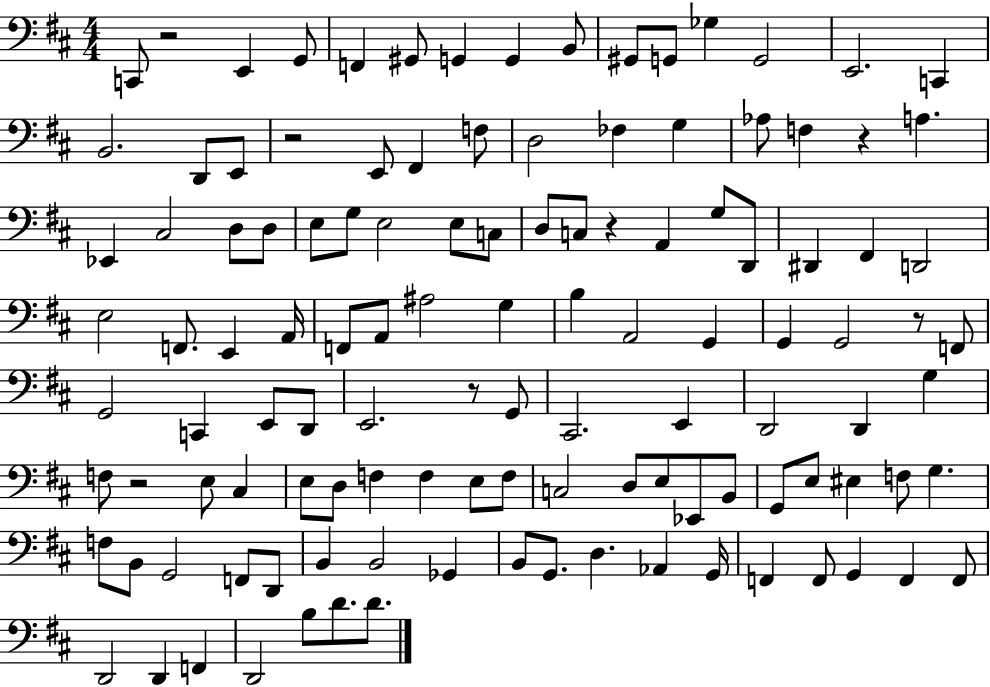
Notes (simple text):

C2/e R/h E2/q G2/e F2/q G#2/e G2/q G2/q B2/e G#2/e G2/e Gb3/q G2/h E2/h. C2/q B2/h. D2/e E2/e R/h E2/e F#2/q F3/e D3/h Fb3/q G3/q Ab3/e F3/q R/q A3/q. Eb2/q C#3/h D3/e D3/e E3/e G3/e E3/h E3/e C3/e D3/e C3/e R/q A2/q G3/e D2/e D#2/q F#2/q D2/h E3/h F2/e. E2/q A2/s F2/e A2/e A#3/h G3/q B3/q A2/h G2/q G2/q G2/h R/e F2/e G2/h C2/q E2/e D2/e E2/h. R/e G2/e C#2/h. E2/q D2/h D2/q G3/q F3/e R/h E3/e C#3/q E3/e D3/e F3/q F3/q E3/e F3/e C3/h D3/e E3/e Eb2/e B2/e G2/e E3/e E#3/q F3/e G3/q. F3/e B2/e G2/h F2/e D2/e B2/q B2/h Gb2/q B2/e G2/e. D3/q. Ab2/q G2/s F2/q F2/e G2/q F2/q F2/e D2/h D2/q F2/q D2/h B3/e D4/e. D4/e.